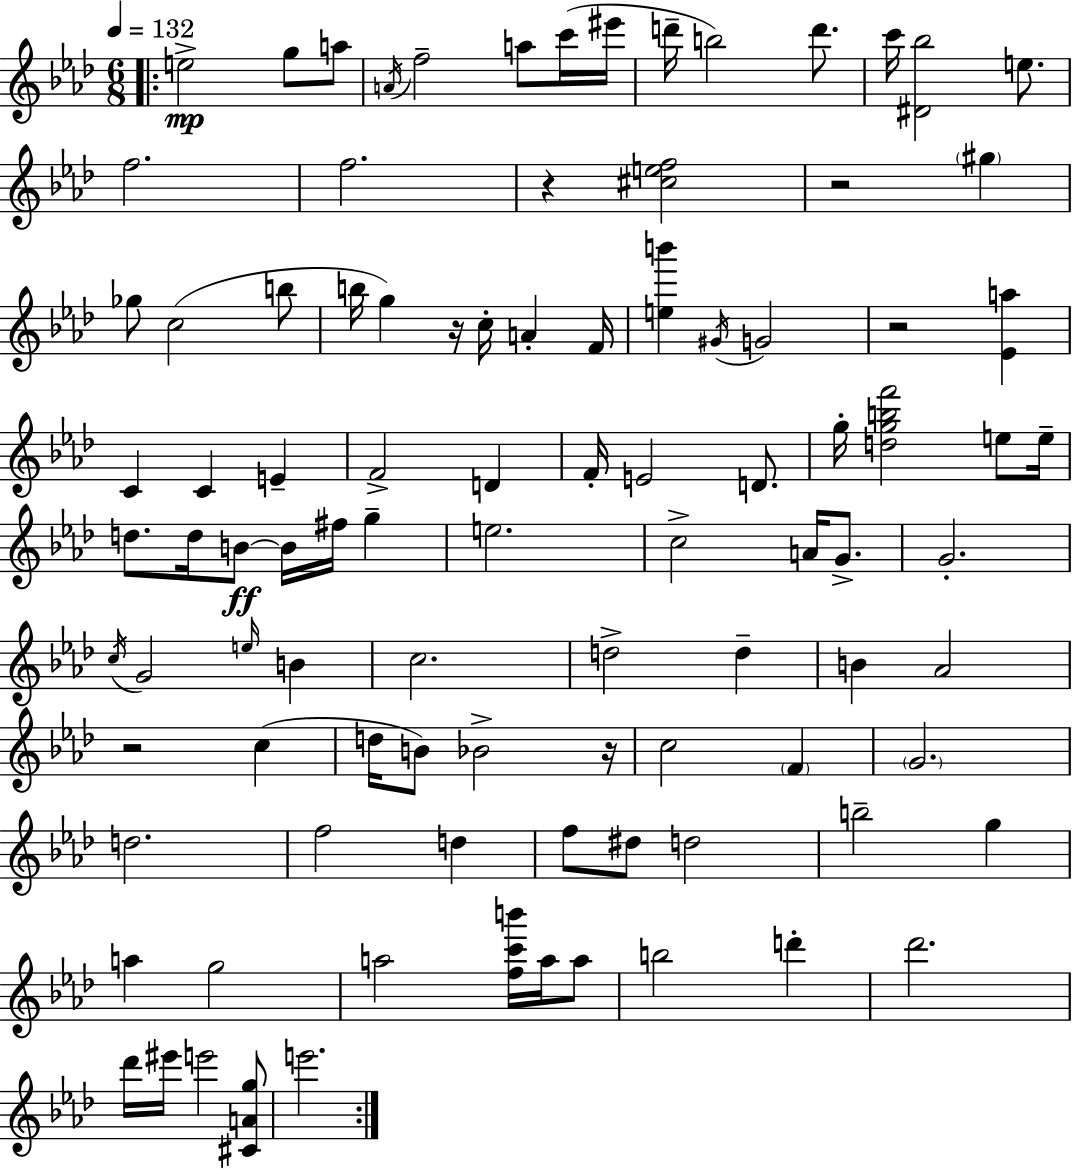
X:1
T:
M:6/8
L:1/8
Q:1/4=132
K:Fm
|: !mp!!accent!=e4 g =a | {/=A/2} !tenuto!f4 =a (c'/2 ^e'/2 | !tenuto!=d'/2 =b4) =d'3/2 | c'/2 [^Db]4 =e3/2 |
f6 | f6 | z2 [^c=ef]4 | z4 ^g2 |
_g (c4 =b | =b/2 g2) z/2 .c/2 .=A2 F/2 | [=e=b']2 {/^G/2} =G4 | z4 [E=a]2 |
C2 C2 !tenuto!=E2 | !accent!F4 =D2 | .F/2 =E4 =D3/2 | .g/2 [=dg=bf']4 =e !tenuto!=e/2 |
=d3/2 =d/2 !ff!=B- =B/2 ^f/2 !tenuto!g2 | =e6 | !accent!c4 =A/2 !accent!G3/2 | .G6 |
{/c/2} G4 {=e/2} =B2 | c6 | !accent!=d4 !tenuto!=d2 | =B2 A4 |
z4 (c2 | =d/2 =B) !accent!_B4 z/2 | c4 F2 | G6 |
=d6 | f4 =d2 | f ^d =d4 | !tenuto!=b4 g2 |
=a2 g4 | =a4 [fc'=b']/2 =a/2 =a | =b4 .=d'2 | d'6 |
d'/2 ^e'/2 =e'4 [^C=Ag] | =e'6 :|